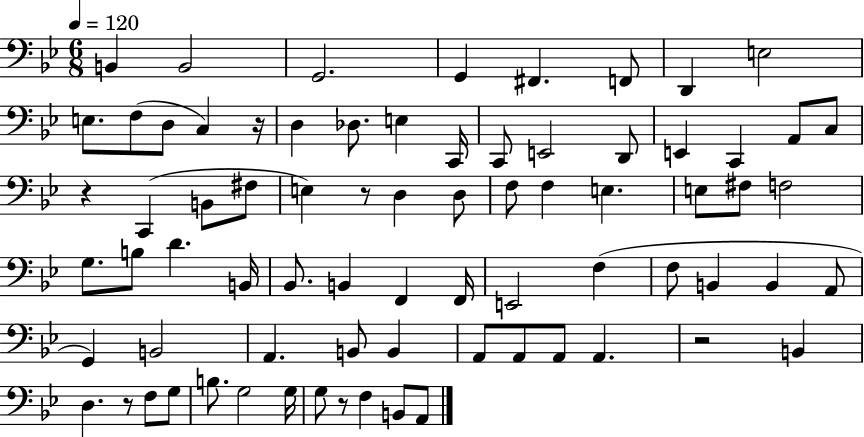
X:1
T:
M:6/8
L:1/8
Q:1/4=120
K:Bb clef=bass
=B,,2 =B,,4 | G,,6 | G,,2 ^F,,3 =F,, | D,,2 =E,4 |
=E,3/2 (F, D, C,2) z/2 | D,2 _D,3/2 =E,2 C,,/2 | C,, =E,,4 D,, | =E,,2 C,,2 A,, C, |
z2 (C,,2 =B,, ^F, | =E,2) z D,2 D, | F, F,2 =E,3 | =E, ^F, =F,4 |
G,3/2 =B, D3 =B,,/2 | B,,3/2 =B,,2 F,,2 F,,/2 | =E,,4 (F,2 | F, =B,,2 =B,,2 A,, |
G,,2) =B,,4 | A,,3 =B,, =B,,2 | A,, A,, A,, A,,3 | z4 =B,,2 |
D,3 z F, G, | =B,3/2 G,4 G,/2 | G, z F,2 =B,, A,, |]